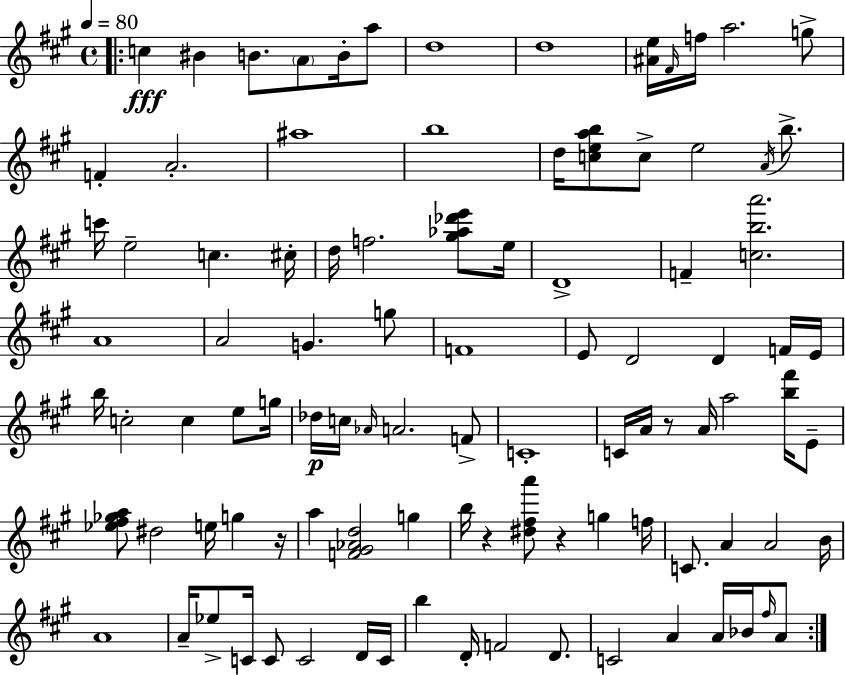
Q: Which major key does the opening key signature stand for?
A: A major